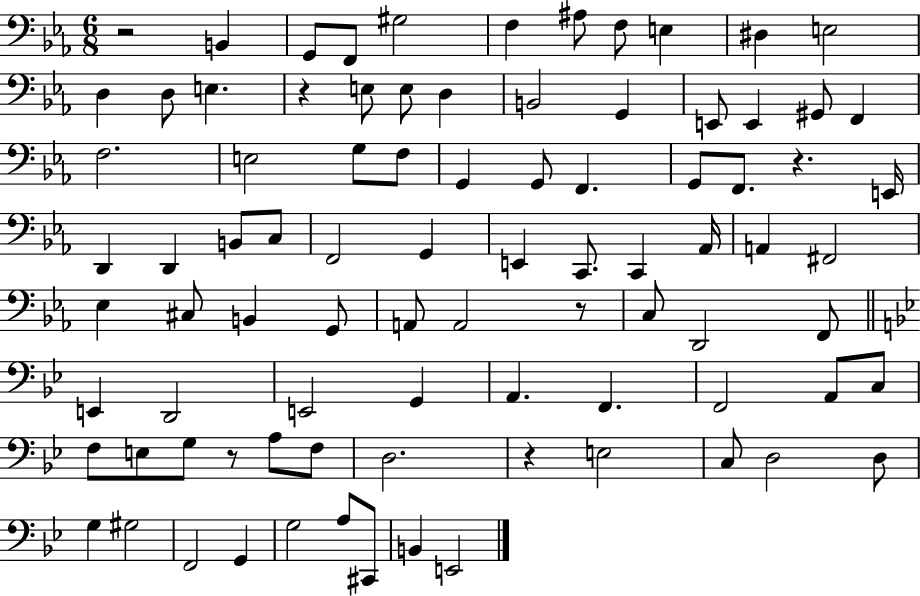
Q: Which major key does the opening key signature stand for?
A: Eb major